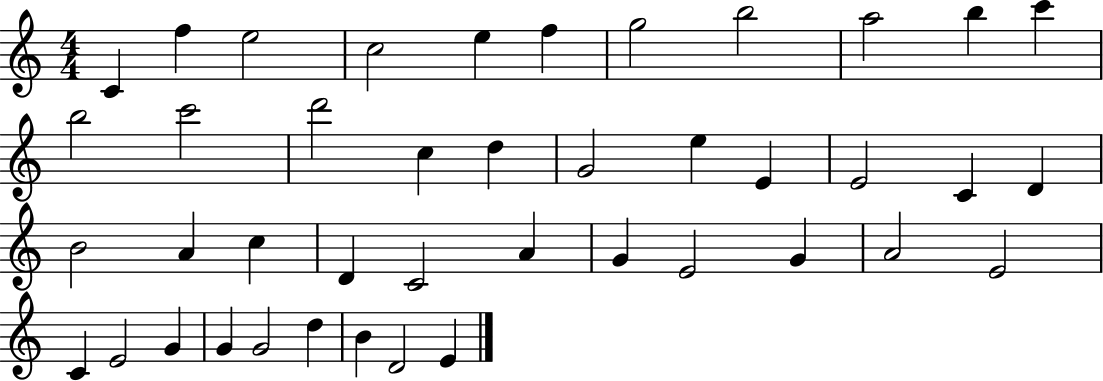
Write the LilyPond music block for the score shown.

{
  \clef treble
  \numericTimeSignature
  \time 4/4
  \key c \major
  c'4 f''4 e''2 | c''2 e''4 f''4 | g''2 b''2 | a''2 b''4 c'''4 | \break b''2 c'''2 | d'''2 c''4 d''4 | g'2 e''4 e'4 | e'2 c'4 d'4 | \break b'2 a'4 c''4 | d'4 c'2 a'4 | g'4 e'2 g'4 | a'2 e'2 | \break c'4 e'2 g'4 | g'4 g'2 d''4 | b'4 d'2 e'4 | \bar "|."
}